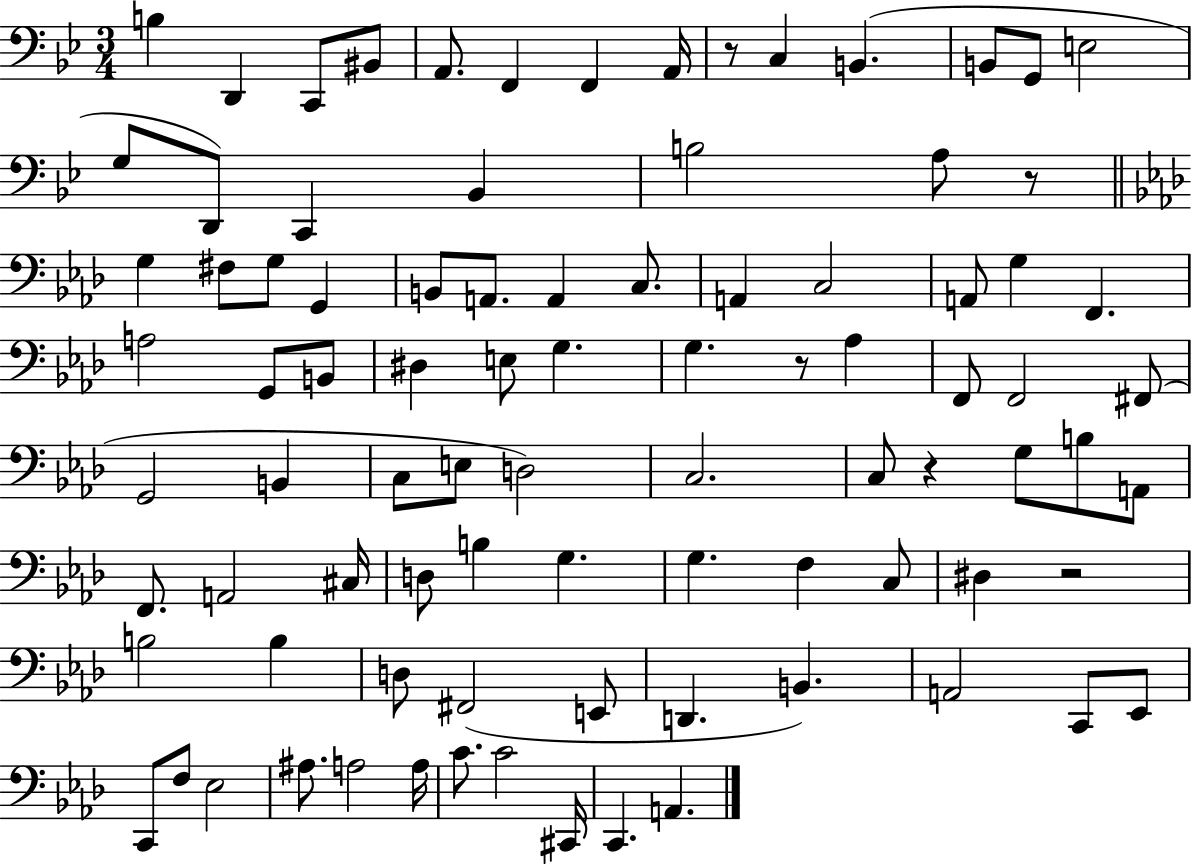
{
  \clef bass
  \numericTimeSignature
  \time 3/4
  \key bes \major
  b4 d,4 c,8 bis,8 | a,8. f,4 f,4 a,16 | r8 c4 b,4.( | b,8 g,8 e2 | \break g8 d,8) c,4 bes,4 | b2 a8 r8 | \bar "||" \break \key aes \major g4 fis8 g8 g,4 | b,8 a,8. a,4 c8. | a,4 c2 | a,8 g4 f,4. | \break a2 g,8 b,8 | dis4 e8 g4. | g4. r8 aes4 | f,8 f,2 fis,8( | \break g,2 b,4 | c8 e8 d2) | c2. | c8 r4 g8 b8 a,8 | \break f,8. a,2 cis16 | d8 b4 g4. | g4. f4 c8 | dis4 r2 | \break b2 b4 | d8 fis,2( e,8 | d,4. b,4.) | a,2 c,8 ees,8 | \break c,8 f8 ees2 | ais8. a2 a16 | c'8. c'2 cis,16 | c,4. a,4. | \break \bar "|."
}